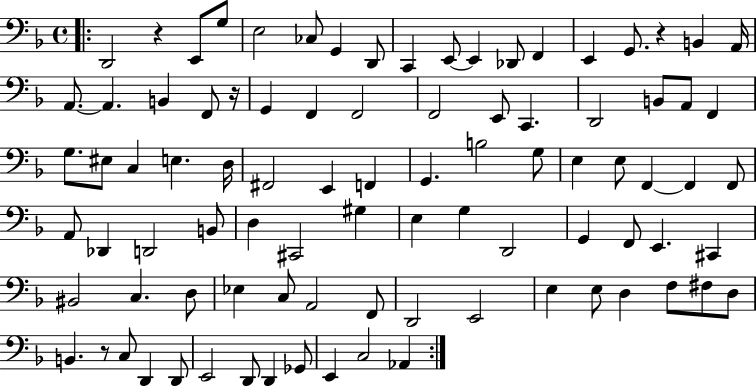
X:1
T:
M:C
L:1/8
K:F clef=bass
|: D,,4 z2 E,, G, | E,4 _C, G,,2 D,, | C,,2 E,,- E,,2 _D,, F,,2 | E,,2 G,,3/2 z2 =B,,2 A,,/2 |
A,,3/2- A,,3 =B,,2 F,, z/2 | G,,2 F,,2 F,,4 | F,,4 E,, C,,3 | D,,4 =B,, A,, F,,2 |
G,3/2 ^E, C,2 =E,3 D,/2 | ^F,,4 E,,2 =F,,2 | G,,3 =B,4 G, | E,2 E, F,,2- F,,2 F,, |
A,, _D,,2 =D,,4 =B,, | D,2 ^C,,4 ^G,2 | E,2 G,2 D,,4 | G,,2 F,, E,,3 ^C,,2 |
^B,,4 C,3 D, | _E,2 C, A,,4 F,, | D,,4 E,,4 | E,2 E, D,2 F, ^F, D, |
=B,,3 z C, D,,2 D,, | E,,4 D,, D,,2 _G,, | E,,2 C,4 _A,,2 :|